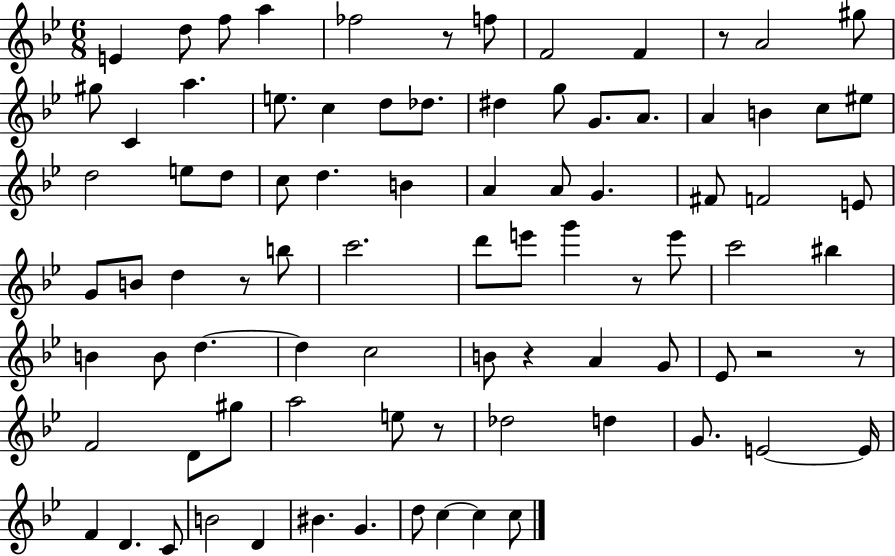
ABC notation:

X:1
T:
M:6/8
L:1/8
K:Bb
=E2 d f a2 | _f4 z =f | F4 F2 | z A4 ^g |
^g C2 a3 | =e3/2 c2 d _d3/2 | ^d2 g G3/2 A3/2 | A2 =B2 c ^e |
d4 =e d | c d3 =B2 | A2 A G3 | ^F =F4 =E |
G =B d2 z =b | c'6 | d' =e' g'2 z =e' | c'4 ^b2 |
=B2 =B d3- | d2 c4 | =B z2 A2 G | E z4 z |
F4 D ^g | a4 =e z | _d4 =d2 | G3/2 =E4- =E/2 |
F2 D3 C | =B4 D2 | ^B3 G3 | d c2- c2 c |]